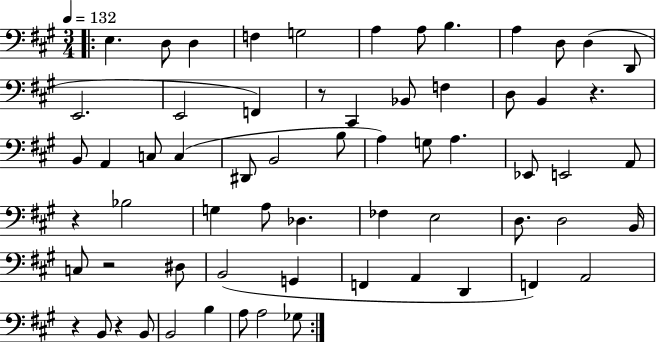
E3/q. D3/e D3/q F3/q G3/h A3/q A3/e B3/q. A3/q D3/e D3/q D2/e E2/h. E2/h F2/q R/e C#2/q Bb2/e F3/q D3/e B2/q R/q. B2/e A2/q C3/e C3/q D#2/e B2/h B3/e A3/q G3/e A3/q. Eb2/e E2/h A2/e R/q Bb3/h G3/q A3/e Db3/q. Fb3/q E3/h D3/e. D3/h B2/s C3/e R/h D#3/e B2/h G2/q F2/q A2/q D2/q F2/q A2/h R/q B2/e R/q B2/e B2/h B3/q A3/e A3/h Gb3/e